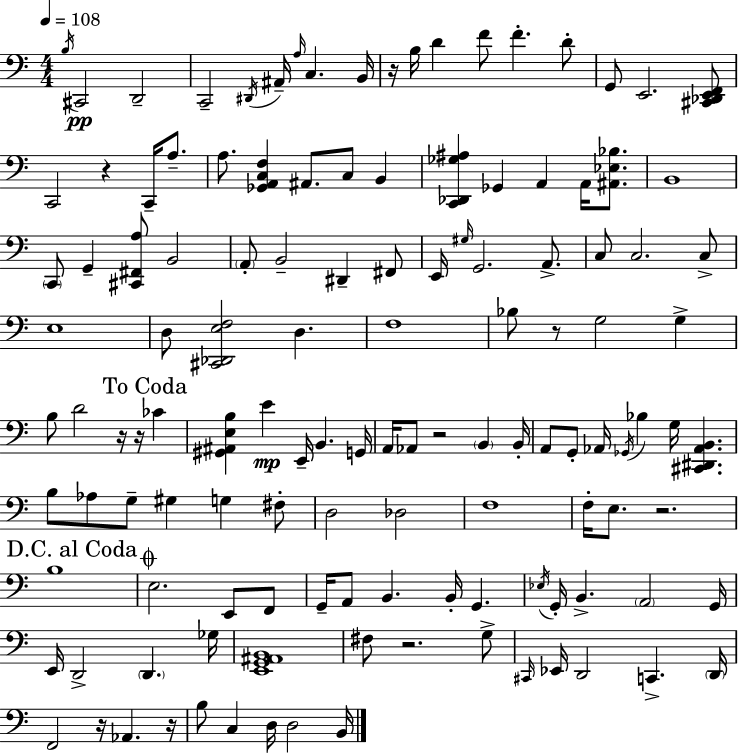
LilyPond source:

{
  \clef bass
  \numericTimeSignature
  \time 4/4
  \key a \minor
  \tempo 4 = 108
  \acciaccatura { b16 }\pp cis,2 d,2-- | c,2-- \acciaccatura { dis,16 } ais,16-- \grace { a16 } c4. b,16 | r16 b16 d'4 f'8 f'4.-. d'8-. | g,8 e,2. <cis, des, e, f,>8 | \break c,2 r4 c,16-- a8.-- | a8. <ges, a, c f>4 ais,8. c8 b,4 | <c, des, ges ais>4 ges,4 a,4 a,16 <ais, ees bes>8. | b,1 | \break \parenthesize c,8 g,4-- <cis, fis, a>8 b,2 | \parenthesize a,8-. b,2-- dis,4-- fis,8 | e,16 \grace { gis16 } g,2. a,8.-> | c8 c2. c8-> | \break e1 | d8 <cis, des, e f>2 d4. | f1 | bes8 r8 g2 g4-> | \break b8 d'2 r16 r16 ces'4 | \once \override Score.RehearsalMark.break-visibility = #begin-of-line-invisible \once \override Score.RehearsalMark.self-alignment-X = #RIGHT \mark "To Coda" <gis, ais, e b>4 e'4\mp e,16-- b,4. g,16 | a,16 aes,8 r2 \parenthesize b,4 b,16-. | a,8 g,8-. aes,16 \acciaccatura { ges,16 } bes4 g16 <cis, dis, aes, b,>4. | \break b8 aes8 g8-- gis4 g4 fis8-. | d2 des2 | f1 | f16-. e8. r2. | \break b1 | \once \override Score.RehearsalMark.break-visibility = #begin-of-line-invisible \once \override Score.RehearsalMark.self-alignment-X = #RIGHT \mark "D.C. al Coda" <>^\markup { \musicglyph "scripts.coda" } e2. e,8 f,8 | g,16-- a,8 b,4. b,16-. g,4. | \acciaccatura { ees16 } g,16-. b,4.-> \parenthesize a,2 g,16 | \break e,16 d,2-> \parenthesize d,4. ges16 | <e, g, ais, b,>1 | fis8 r2. g8-> | \grace { cis,16 } ees,16 d,2 c,4.-> \parenthesize d,16 | \break f,2 r16 aes,4. r16 | b8 c4 d16 d2 b,16 | \bar "|."
}